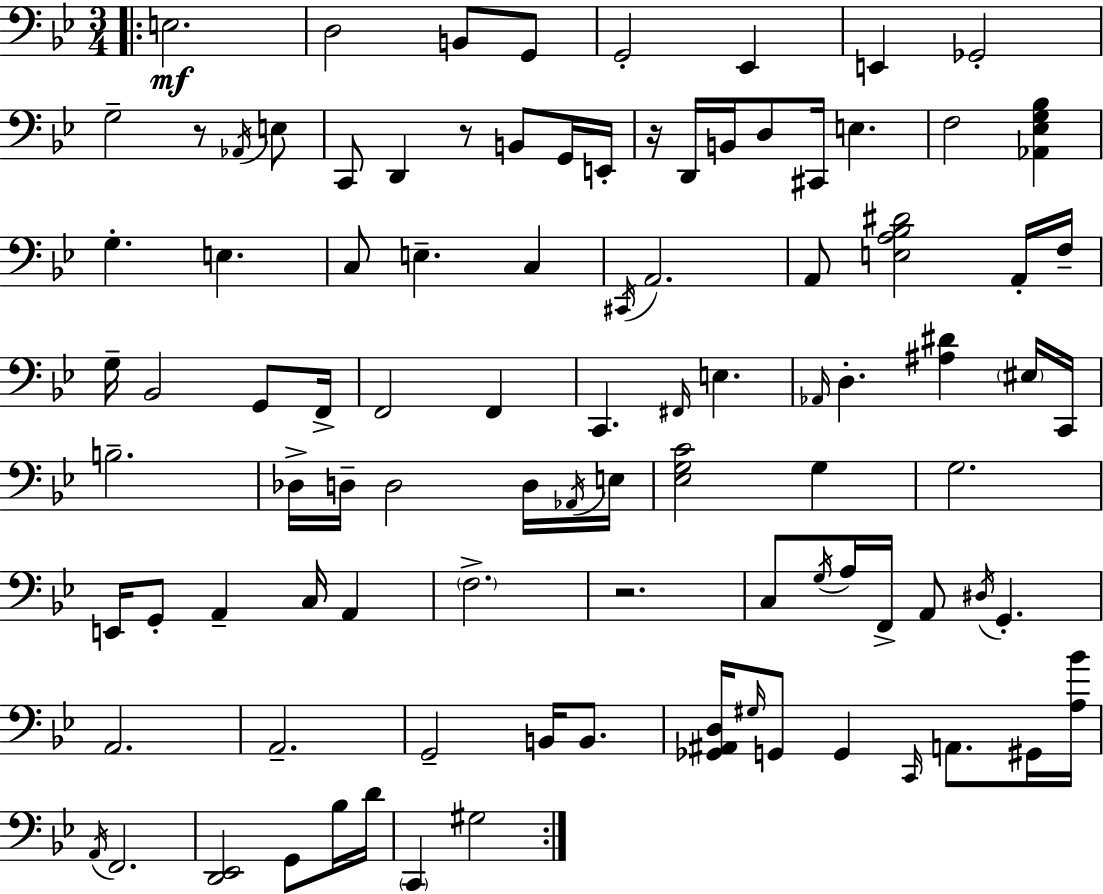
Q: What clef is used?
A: bass